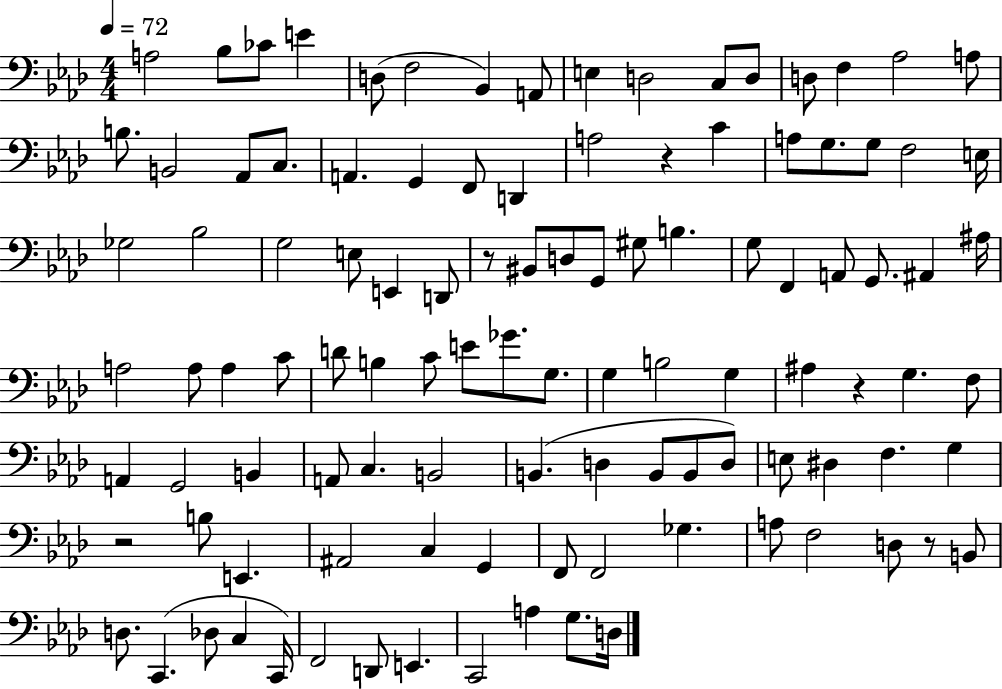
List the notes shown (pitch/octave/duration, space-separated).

A3/h Bb3/e Cb4/e E4/q D3/e F3/h Bb2/q A2/e E3/q D3/h C3/e D3/e D3/e F3/q Ab3/h A3/e B3/e. B2/h Ab2/e C3/e. A2/q. G2/q F2/e D2/q A3/h R/q C4/q A3/e G3/e. G3/e F3/h E3/s Gb3/h Bb3/h G3/h E3/e E2/q D2/e R/e B#2/e D3/e G2/e G#3/e B3/q. G3/e F2/q A2/e G2/e. A#2/q A#3/s A3/h A3/e A3/q C4/e D4/e B3/q C4/e E4/e Gb4/e. G3/e. G3/q B3/h G3/q A#3/q R/q G3/q. F3/e A2/q G2/h B2/q A2/e C3/q. B2/h B2/q. D3/q B2/e B2/e D3/e E3/e D#3/q F3/q. G3/q R/h B3/e E2/q. A#2/h C3/q G2/q F2/e F2/h Gb3/q. A3/e F3/h D3/e R/e B2/e D3/e. C2/q. Db3/e C3/q C2/s F2/h D2/e E2/q. C2/h A3/q G3/e. D3/s